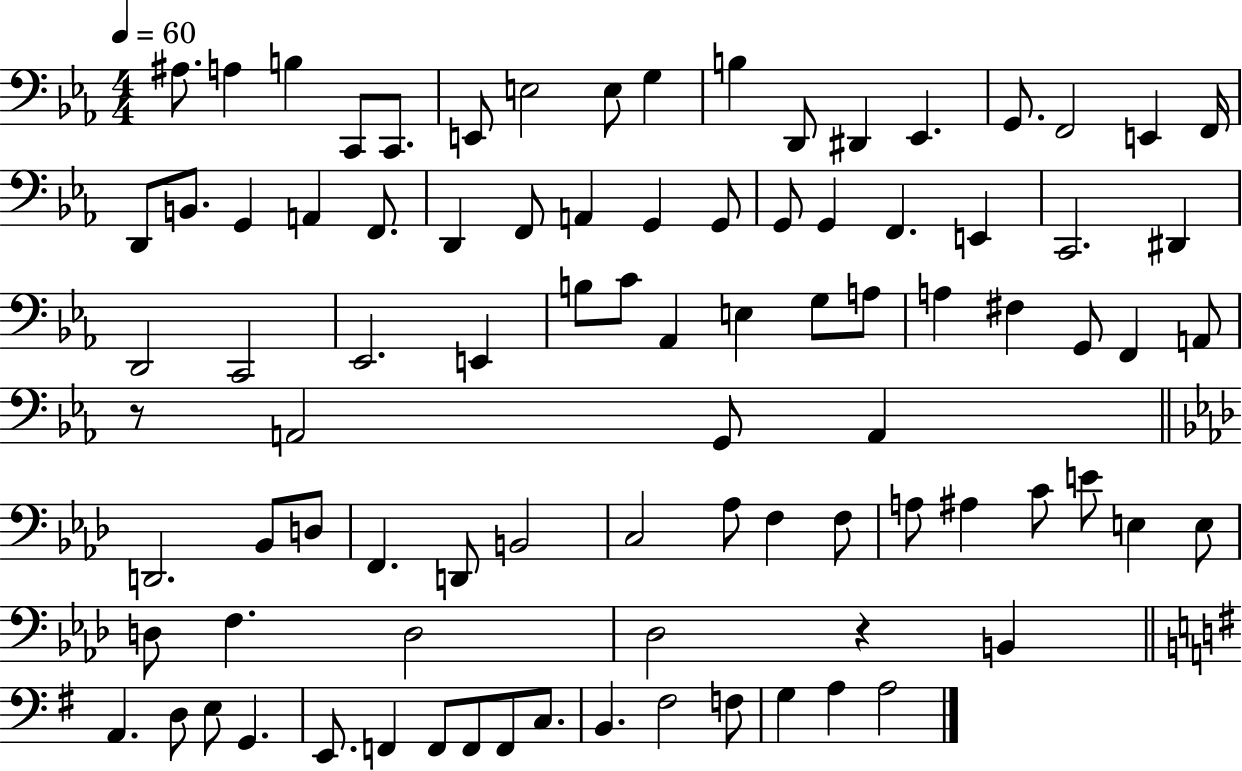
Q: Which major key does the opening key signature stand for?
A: Eb major